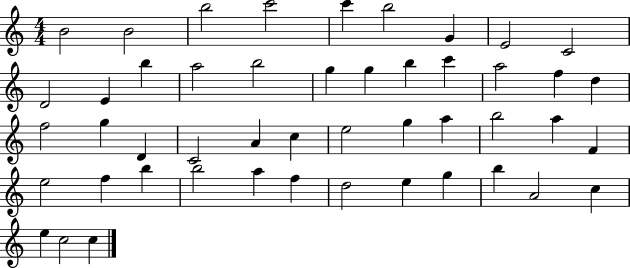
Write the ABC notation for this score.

X:1
T:
M:4/4
L:1/8
K:C
B4 B4 | b4 c'4 | c'2 b4 G2 | E4 C4 |
D4 E2 b2 | a4 b4 | g2 g2 b2 c'2 | a4 f2 d2 |
f4 g2 D2 | C4 A2 c2 | e4 g2 a2 | b4 a2 F2 |
e4 f2 b2 | b4 a2 f2 | d4 e2 g2 | b2 A4 c2 |
e2 c4 c2 |]